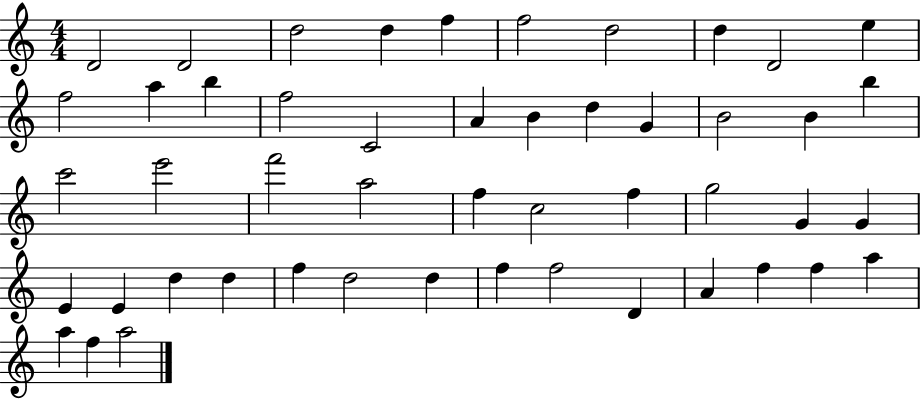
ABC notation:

X:1
T:
M:4/4
L:1/8
K:C
D4 D4 | d4 d2 f2 | f4 d4 | d2 D4 e2 |
f4 a2 b2 | f4 C4 | A2 B2 d2 G2 | B4 B2 b2 |
c'4 e'4 | f'4 a4 | f2 c4 f2 | g4 G2 G2 |
E2 E2 d2 d2 | f2 d4 d2 | f2 f4 D2 | A2 f2 f2 a2 |
a2 f2 a4 |]